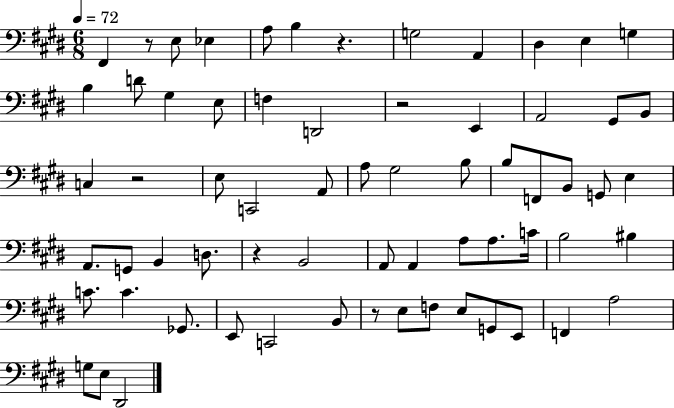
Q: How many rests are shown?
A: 6